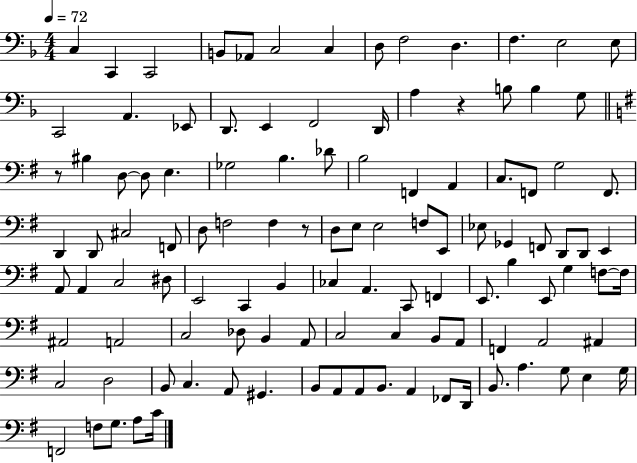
C3/q C2/q C2/h B2/e Ab2/e C3/h C3/q D3/e F3/h D3/q. F3/q. E3/h E3/e C2/h A2/q. Eb2/e D2/e. E2/q F2/h D2/s A3/q R/q B3/e B3/q G3/e R/e B#3/q D3/e D3/e E3/q. Gb3/h B3/q. Db4/e B3/h F2/q A2/q C3/e. F2/e G3/h F2/e. D2/q D2/e C#3/h F2/e D3/e F3/h F3/q R/e D3/e E3/e E3/h F3/e E2/e Eb3/e Gb2/q F2/e D2/e D2/e E2/q A2/e A2/q C3/h D#3/e E2/h C2/q B2/q Cb3/q A2/q. C2/e F2/q E2/e. B3/q E2/e G3/q F3/e F3/s A#2/h A2/h C3/h Db3/e B2/q A2/e C3/h C3/q B2/e A2/e F2/q A2/h A#2/q C3/h D3/h B2/e C3/q. A2/e G#2/q. B2/e A2/e A2/e B2/e. A2/q Fb2/e D2/s B2/e. A3/q. G3/e E3/q G3/s F2/h F3/e G3/e. A3/e C4/s